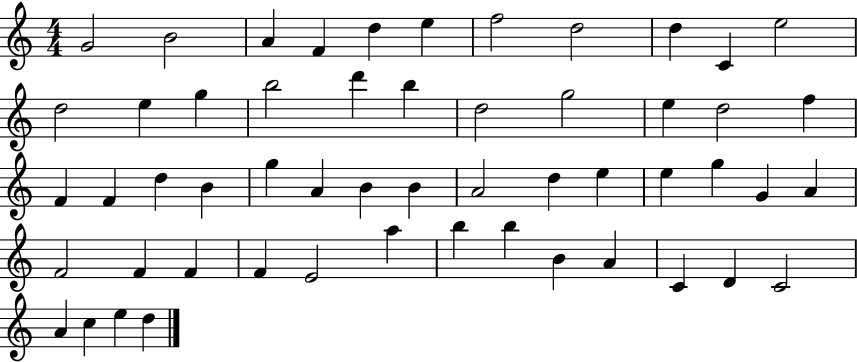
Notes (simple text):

G4/h B4/h A4/q F4/q D5/q E5/q F5/h D5/h D5/q C4/q E5/h D5/h E5/q G5/q B5/h D6/q B5/q D5/h G5/h E5/q D5/h F5/q F4/q F4/q D5/q B4/q G5/q A4/q B4/q B4/q A4/h D5/q E5/q E5/q G5/q G4/q A4/q F4/h F4/q F4/q F4/q E4/h A5/q B5/q B5/q B4/q A4/q C4/q D4/q C4/h A4/q C5/q E5/q D5/q